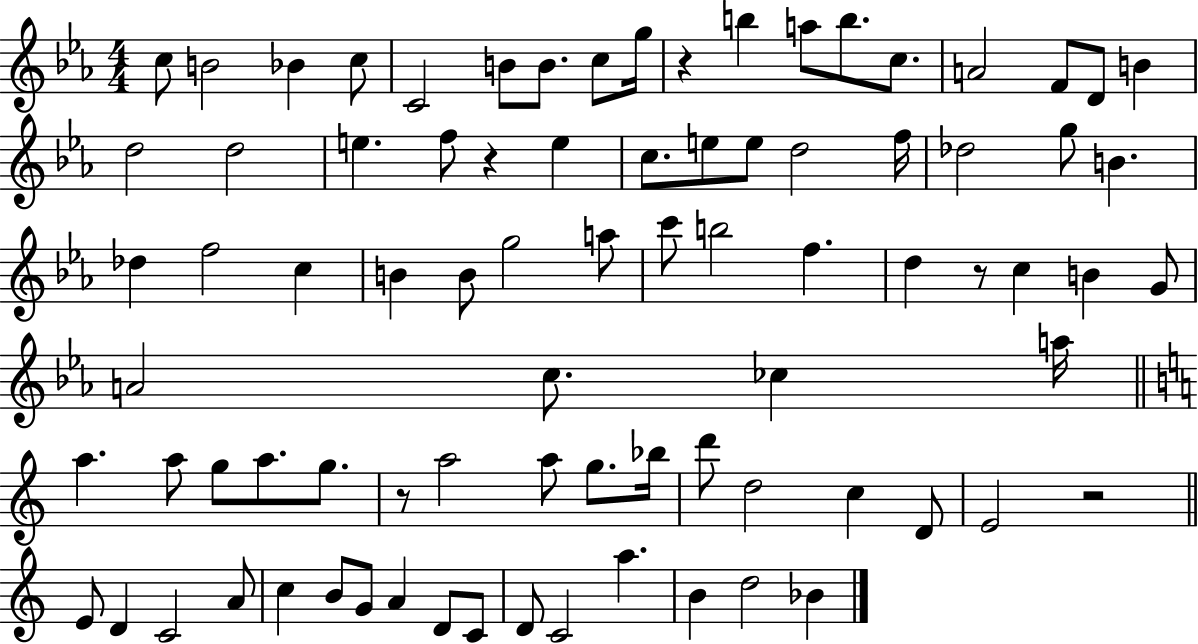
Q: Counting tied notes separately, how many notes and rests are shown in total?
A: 83